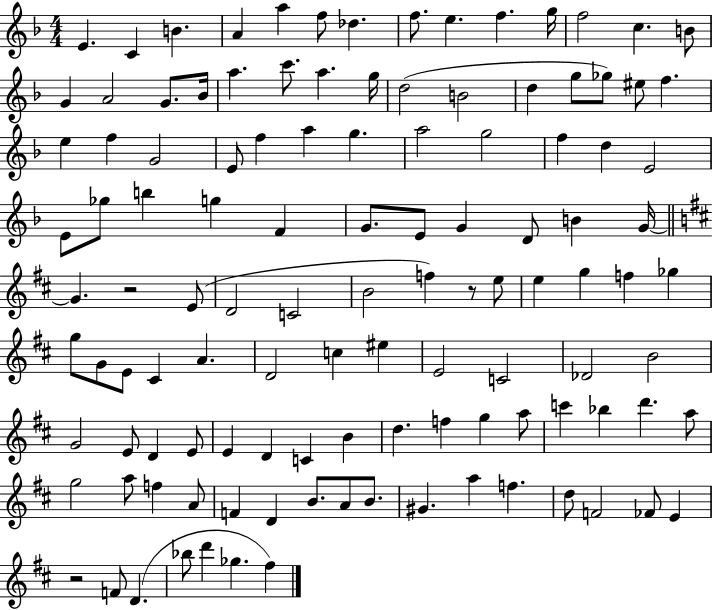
E4/q. C4/q B4/q. A4/q A5/q F5/e Db5/q. F5/e. E5/q. F5/q. G5/s F5/h C5/q. B4/e G4/q A4/h G4/e. Bb4/s A5/q. C6/e. A5/q. G5/s D5/h B4/h D5/q G5/e Gb5/e E#5/e F5/q. E5/q F5/q G4/h E4/e F5/q A5/q G5/q. A5/h G5/h F5/q D5/q E4/h E4/e Gb5/e B5/q G5/q F4/q G4/e. E4/e G4/q D4/e B4/q G4/s G4/q. R/h E4/e D4/h C4/h B4/h F5/q R/e E5/e E5/q G5/q F5/q Gb5/q G5/e G4/e E4/e C#4/q A4/q. D4/h C5/q E#5/q E4/h C4/h Db4/h B4/h G4/h E4/e D4/q E4/e E4/q D4/q C4/q B4/q D5/q. F5/q G5/q A5/e C6/q Bb5/q D6/q. A5/e G5/h A5/e F5/q A4/e F4/q D4/q B4/e. A4/e B4/e. G#4/q. A5/q F5/q. D5/e F4/h Fb4/e E4/q R/h F4/e D4/q. Bb5/e D6/q Gb5/q. F#5/q